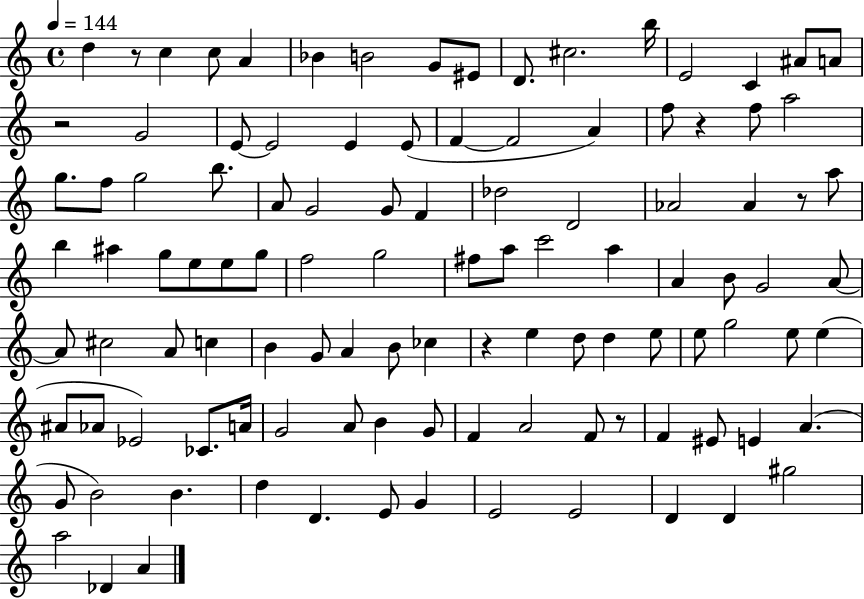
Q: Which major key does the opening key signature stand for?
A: C major